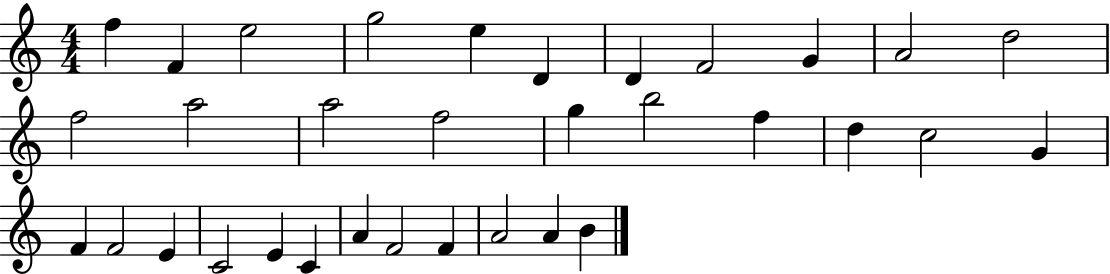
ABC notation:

X:1
T:
M:4/4
L:1/8
K:C
f2 F2 e4 | g4 e2 D2 | D2 F4 G2 | A4 d4 |
f4 a4 | a4 f4 | g2 b4 f2 | d2 c4 G2 |
F2 F4 E2 | C4 E2 C2 | A2 F4 F2 | A4 A2 B2 |]